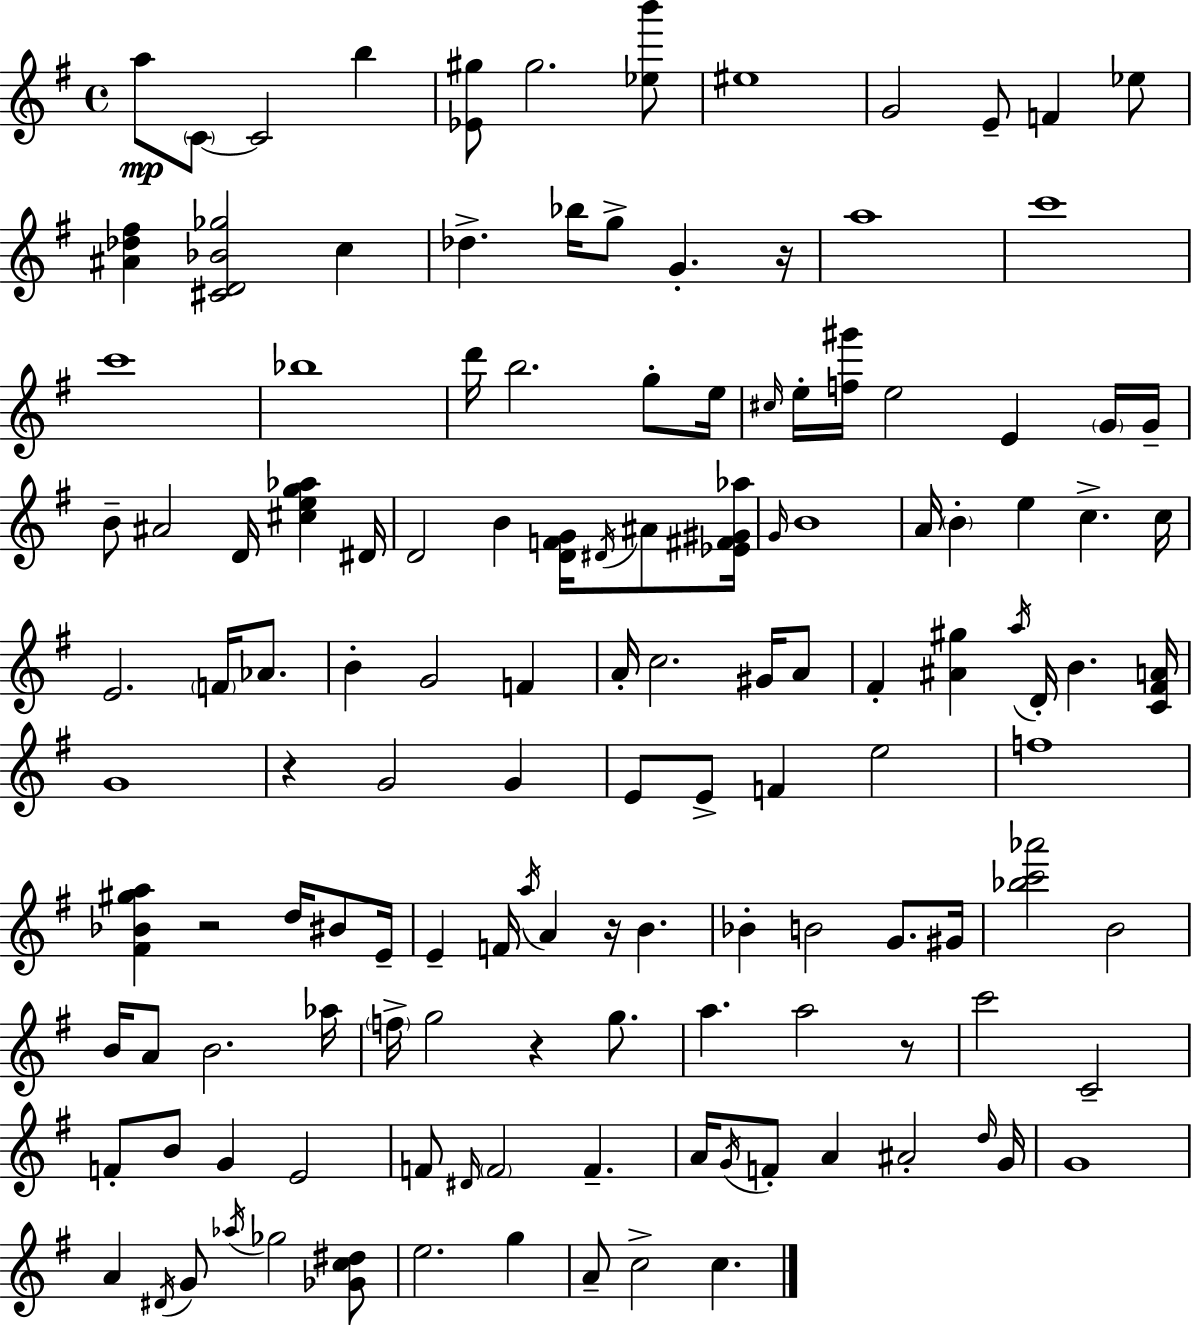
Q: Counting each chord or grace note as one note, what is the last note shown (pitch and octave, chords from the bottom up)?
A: C5